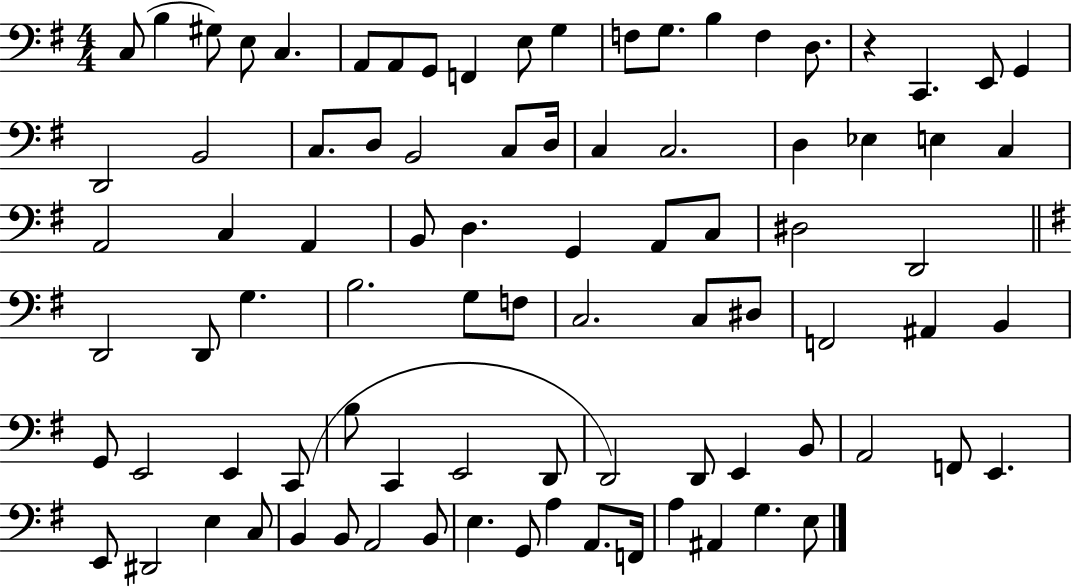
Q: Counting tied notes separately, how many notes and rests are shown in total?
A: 87